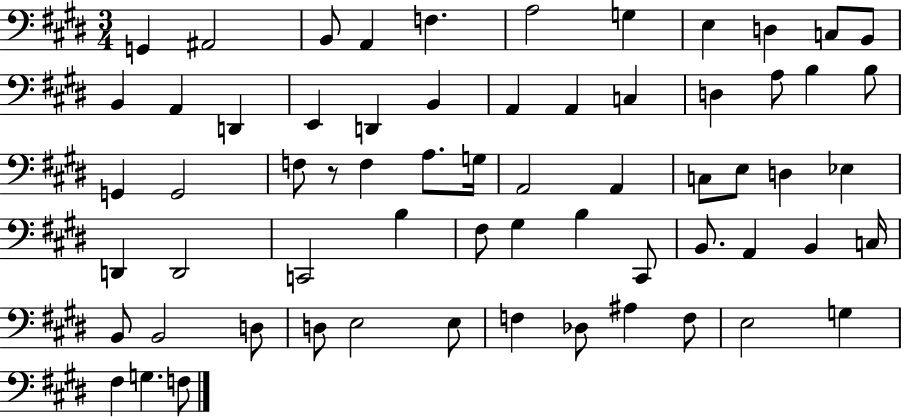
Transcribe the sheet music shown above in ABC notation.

X:1
T:
M:3/4
L:1/8
K:E clef=bass
=G,,2 ^A,,4 | B,, A,,2 =F,3 | A,4 =G,2 | E,2 =D,2 =C, B,, |
B,,2 A,,2 =D,,2 | E,,2 =D,,2 B,,2 | A,,2 A,,2 =C,2 | =D,2 A, B,2 B, |
=G,,2 =G,,4 | =F, z =F,2 A,3/2 =G,/2 | A,,4 A,,2 | =C, E, =D,2 _E,2 |
=D,,2 =D,,4 | =C,,4 B,2 | F, G,2 B,2 C,, | B,,3/2 A,,2 B,,2 =C,/2 |
B,, B,,4 =D, | =D, E,4 E, | =F,2 _D, ^A,2 =F, | E,4 =G,2 |
F,2 =G,3 =F, |]